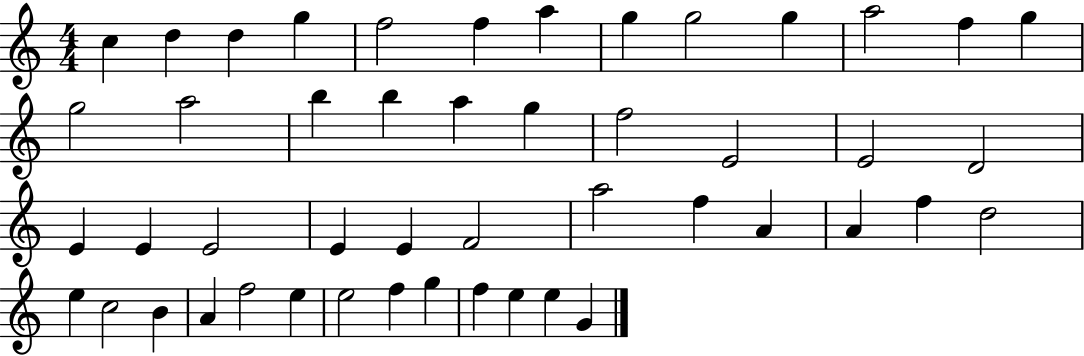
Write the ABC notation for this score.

X:1
T:
M:4/4
L:1/8
K:C
c2 d2 d2 g2 | f4 f2 a2 | g2 g4 g2 | a4 f2 g2 |
g4 a4 | b2 b2 a2 g2 | f4 E4 | E4 D4 |
E2 E2 E4 | E2 E2 F4 | a4 f2 A2 | A2 f2 d4 |
e2 c4 B2 | A2 f4 e2 | e4 f2 g2 | f2 e2 e2 G2 |]